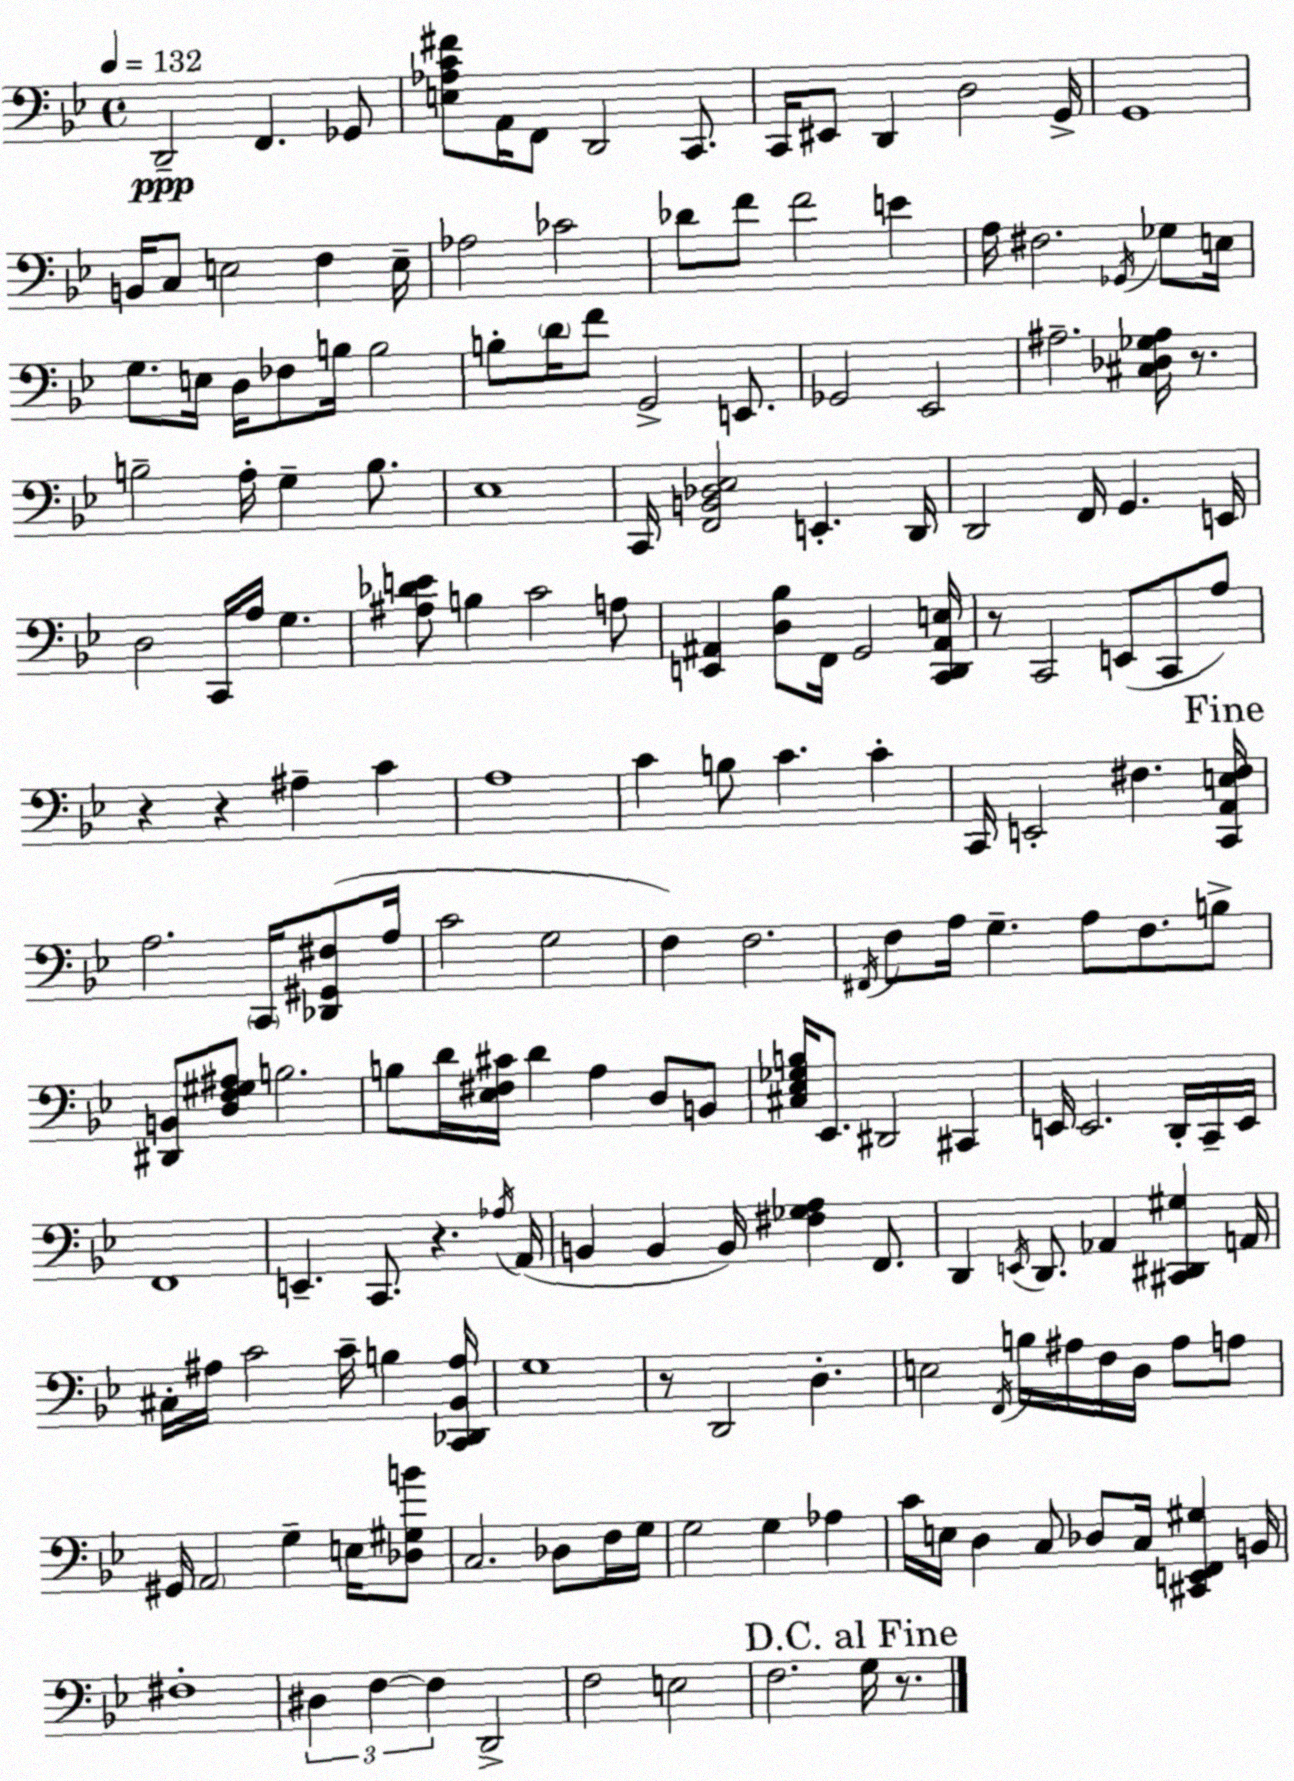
X:1
T:
M:C
L:1/8
Q:1/4=132
K:Gm clef=bass
!ppp!!tenuto!D,,4 F,,3 _G,, | [=E,_A,C^F] =A,,/2 =F,, D,,4 C,,3/2 | C,,/2 ^E,, D,,2 D,4 !accent!G,,/2 | G,,8 |
=B,,/2 C, =E,4 F,2 !tenuto!=E,/2 | _A,4 _C4 | _D F F4 =E2 | A,/2 ^F,6 {/_G,,/2} _G, =E,/2 |
G,3/2 =E,/2 D,/2 _F, =B,/2 =B,4 | .=B, D/2 F !accent!G,,4 =E,,3/2 | _G,,4 E,,4 | !tenuto!^A,6 [^C,_D,_G,^A,]/2 z3/2 |
!tenuto!=B,4 .A,/2 !tenuto!G,2 =B,3/2 | E,8 | C,,/2 [F,,=B,,_D,E,]4 .=E,,3 =D,,/2 | D,,4 F,,/2 G,,3 =E,,/2 |
D,4 C,,/2 A,/2 G,3 | [^A,_D=E] =B,2 C4 =A, | [=E,,^A,,]2 [D,B,] F,,/2 G,,4 [C,,D,,^A,,=E,]/2 | z C,,4 (=E,, C,, A,) |
z2 z2 !tenuto!^A,2 C2 | A,8 | C2 =B, C3 .C2 | C,,/2 .=E,,4 ^F,3 [C,,A,,=E,^F,]/2 "^Fine"|
A,6 C,,/2 ([_D,,^G,,^F,] A,/2 | C4 G,4 | F,2) F,6 | {/^F,,/2} =F, A,/2 !tenuto!G,3 A, =F,3/2 !accent!=B, |
[^D,,=B,,] [=D,F,^G,^A,] =B,6 | =B, D/2 [E,^F,^C]/2 D2 A,2 D, =B,, | [^C,E,_G,=B,]/2 E,,3/2 ^D,,4 ^C,,2 | =E,,/2 =E,,6 .D,,/2 !tenuto!C,,/2 =E,,/2 |
F,,8 | !tenuto!=E,,3 C,,3/2 z3 {/_A,/2} (=A,,/2 | =B,,2 =B,,2 =B,,/2) [^F,_G,A,]2 =F,,3/2 | D,,2 {/=E,,/2} D,,3/2 _A,,2 [^C,,^D,,^G,]2 =A,,/2 |
.^C,/2 ^A,/2 =C4 !tenuto!=C/2 =B,2 [=C,,_D,,_B,,^A,]/2 | G,8 | z D,,4 .D,3 | =E,4 {/F,,/2} =B,/2 ^A,/2 F,/2 D,/2 ^A, =A, |
^G,,/2 A,,4 !tenuto!=G,2 =E,/2 [_D,^G,=B] | C,6 _D, F,/2 G,/2 | G,4 G,2 _A,2 | C/2 =E,/2 D,2 C, _D, C,/2 [^C,,=E,,F,,^G,]2 =B,,/2 |
.^F,8 | (3^D,2 F,2- F,2 !accent!=D,,4 | F,4 =E,4 | F,6 G,/2 z3/2 "^D.C. al Fine"|]